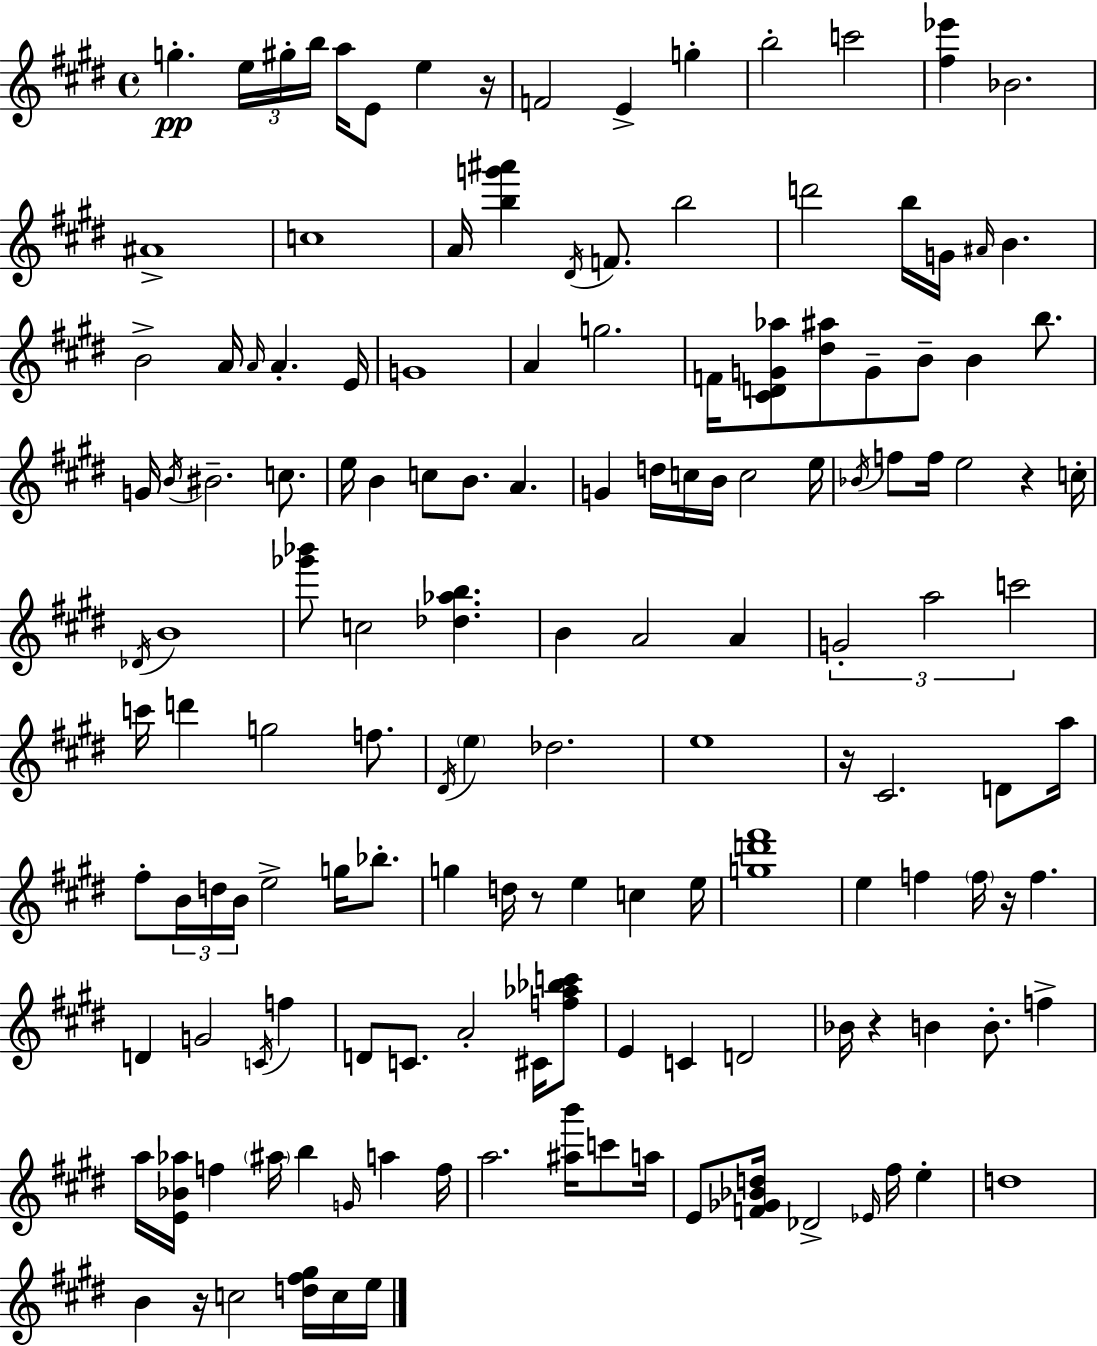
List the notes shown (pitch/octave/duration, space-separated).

G5/q. 3(E5/s G#5/s B5/s) A5/s E4/e E5/q R/s F4/h E4/q G5/q B5/h C6/h [F#5,Eb6]/q Bb4/h. A#4/w C5/w A4/s [B5,G6,A#6]/q {D#4/s} F4/e. B5/h D6/h B5/s G4/s {A#4/s} B4/q. B4/h A4/s {A4/s} A4/q. E4/s G4/w A4/q G5/h. F4/s [C#4,D4,G4,Ab5]/e [D#5,A#5]/e G4/e B4/e B4/q B5/e. G4/s {B4/s} B#4/h. C5/e. E5/s B4/q C5/e B4/e. A4/q. G4/q D5/s C5/s B4/s C5/h E5/s {Bb4/s} F5/e F5/s E5/h R/q C5/s {Db4/s} B4/w [Gb6,Bb6]/e C5/h [Db5,Ab5,B5]/q. B4/q A4/h A4/q 3(G4/h A5/h C6/h) C6/s D6/q G5/h F5/e. {D#4/s} E5/q Db5/h. E5/w R/s C#4/h. D4/e A5/s F#5/e 3(B4/s D5/s B4/s) E5/h G5/s Bb5/e. G5/q D5/s R/e E5/q C5/q E5/s [G5,D6,F#6]/w E5/q F5/q F5/s R/s F5/q. D4/q G4/h {C4/s} F5/q D4/e C4/e. A4/h C#4/s [F5,Ab5,Bb5,C6]/e E4/q C4/q D4/h Bb4/s R/q B4/q B4/e. F5/q A5/s [E4,Bb4,Ab5]/s F5/q A#5/s B5/q {G4/s} A5/q F5/s A5/h. [A#5,B6]/s C6/e A5/s E4/e [F4,Gb4,Bb4,D5]/s Db4/h {Eb4/s} F#5/s E5/q D5/w B4/q R/s C5/h [D5,F#5,G#5]/s C5/s E5/s